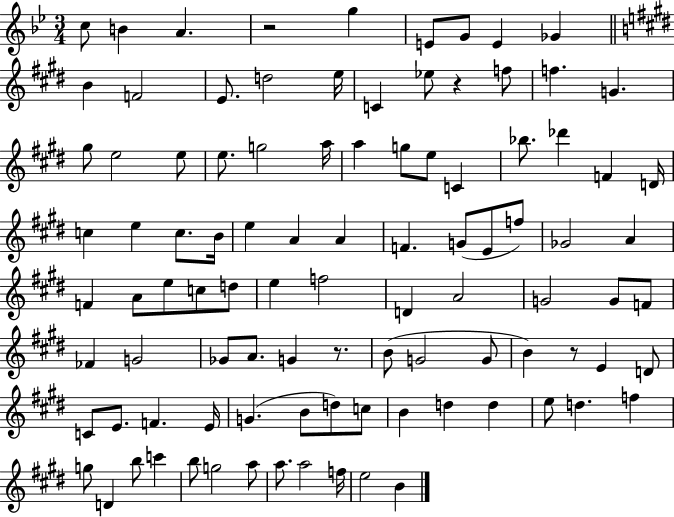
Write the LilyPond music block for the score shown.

{
  \clef treble
  \numericTimeSignature
  \time 3/4
  \key bes \major
  c''8 b'4 a'4. | r2 g''4 | e'8 g'8 e'4 ges'4 | \bar "||" \break \key e \major b'4 f'2 | e'8. d''2 e''16 | c'4 ees''8 r4 f''8 | f''4. g'4. | \break gis''8 e''2 e''8 | e''8. g''2 a''16 | a''4 g''8 e''8 c'4 | bes''8. des'''4 f'4 d'16 | \break c''4 e''4 c''8. b'16 | e''4 a'4 a'4 | f'4. g'8( e'8 f''8) | ges'2 a'4 | \break f'4 a'8 e''8 c''8 d''8 | e''4 f''2 | d'4 a'2 | g'2 g'8 f'8 | \break fes'4 g'2 | ges'8 a'8. g'4 r8. | b'8( g'2 g'8 | b'4) r8 e'4 d'8 | \break c'8 e'8. f'4. e'16 | g'4.( b'8 d''8) c''8 | b'4 d''4 d''4 | e''8 d''4. f''4 | \break g''8 d'4 b''8 c'''4 | b''8 g''2 a''8 | a''8. a''2 f''16 | e''2 b'4 | \break \bar "|."
}